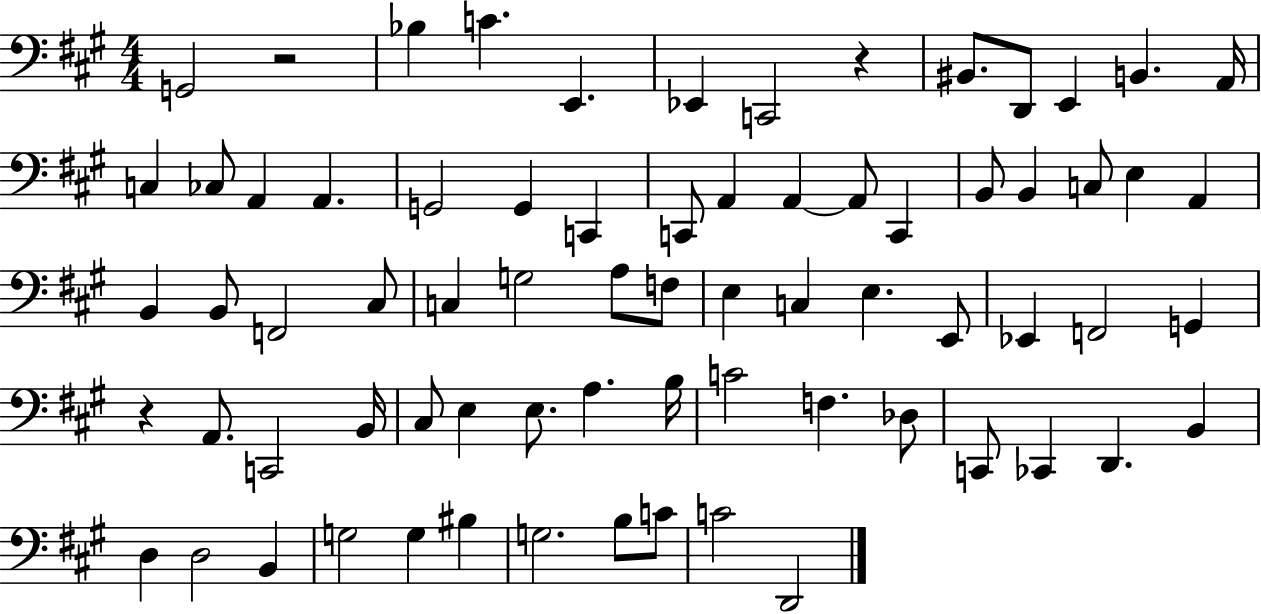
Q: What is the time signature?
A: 4/4